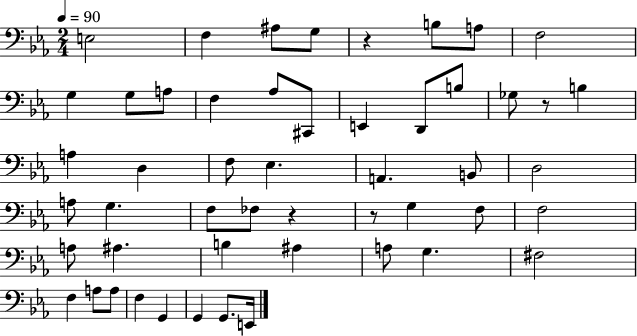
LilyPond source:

{
  \clef bass
  \numericTimeSignature
  \time 2/4
  \key ees \major
  \tempo 4 = 90
  e2 | f4 ais8 g8 | r4 b8 a8 | f2 | \break g4 g8 a8 | f4 aes8 cis,8 | e,4 d,8 b8 | ges8 r8 b4 | \break a4 d4 | f8 ees4. | a,4. b,8 | d2 | \break a8 g4. | f8 fes8 r4 | r8 g4 f8 | f2 | \break a8 ais4. | b4 ais4 | a8 g4. | fis2 | \break f4 a8 a8 | f4 g,4 | g,4 g,8. e,16 | \bar "|."
}